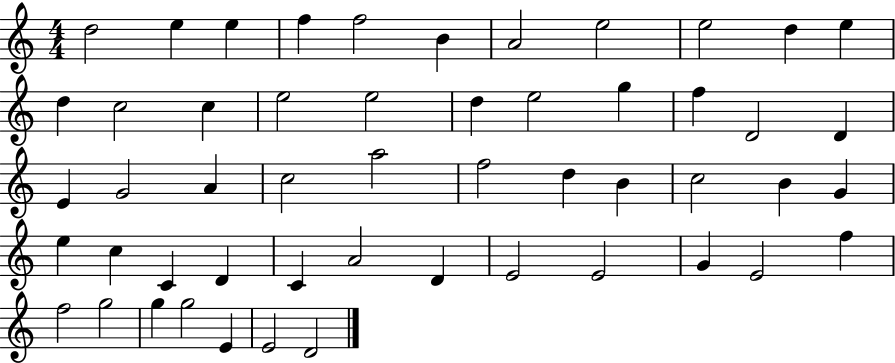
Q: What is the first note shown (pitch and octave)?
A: D5